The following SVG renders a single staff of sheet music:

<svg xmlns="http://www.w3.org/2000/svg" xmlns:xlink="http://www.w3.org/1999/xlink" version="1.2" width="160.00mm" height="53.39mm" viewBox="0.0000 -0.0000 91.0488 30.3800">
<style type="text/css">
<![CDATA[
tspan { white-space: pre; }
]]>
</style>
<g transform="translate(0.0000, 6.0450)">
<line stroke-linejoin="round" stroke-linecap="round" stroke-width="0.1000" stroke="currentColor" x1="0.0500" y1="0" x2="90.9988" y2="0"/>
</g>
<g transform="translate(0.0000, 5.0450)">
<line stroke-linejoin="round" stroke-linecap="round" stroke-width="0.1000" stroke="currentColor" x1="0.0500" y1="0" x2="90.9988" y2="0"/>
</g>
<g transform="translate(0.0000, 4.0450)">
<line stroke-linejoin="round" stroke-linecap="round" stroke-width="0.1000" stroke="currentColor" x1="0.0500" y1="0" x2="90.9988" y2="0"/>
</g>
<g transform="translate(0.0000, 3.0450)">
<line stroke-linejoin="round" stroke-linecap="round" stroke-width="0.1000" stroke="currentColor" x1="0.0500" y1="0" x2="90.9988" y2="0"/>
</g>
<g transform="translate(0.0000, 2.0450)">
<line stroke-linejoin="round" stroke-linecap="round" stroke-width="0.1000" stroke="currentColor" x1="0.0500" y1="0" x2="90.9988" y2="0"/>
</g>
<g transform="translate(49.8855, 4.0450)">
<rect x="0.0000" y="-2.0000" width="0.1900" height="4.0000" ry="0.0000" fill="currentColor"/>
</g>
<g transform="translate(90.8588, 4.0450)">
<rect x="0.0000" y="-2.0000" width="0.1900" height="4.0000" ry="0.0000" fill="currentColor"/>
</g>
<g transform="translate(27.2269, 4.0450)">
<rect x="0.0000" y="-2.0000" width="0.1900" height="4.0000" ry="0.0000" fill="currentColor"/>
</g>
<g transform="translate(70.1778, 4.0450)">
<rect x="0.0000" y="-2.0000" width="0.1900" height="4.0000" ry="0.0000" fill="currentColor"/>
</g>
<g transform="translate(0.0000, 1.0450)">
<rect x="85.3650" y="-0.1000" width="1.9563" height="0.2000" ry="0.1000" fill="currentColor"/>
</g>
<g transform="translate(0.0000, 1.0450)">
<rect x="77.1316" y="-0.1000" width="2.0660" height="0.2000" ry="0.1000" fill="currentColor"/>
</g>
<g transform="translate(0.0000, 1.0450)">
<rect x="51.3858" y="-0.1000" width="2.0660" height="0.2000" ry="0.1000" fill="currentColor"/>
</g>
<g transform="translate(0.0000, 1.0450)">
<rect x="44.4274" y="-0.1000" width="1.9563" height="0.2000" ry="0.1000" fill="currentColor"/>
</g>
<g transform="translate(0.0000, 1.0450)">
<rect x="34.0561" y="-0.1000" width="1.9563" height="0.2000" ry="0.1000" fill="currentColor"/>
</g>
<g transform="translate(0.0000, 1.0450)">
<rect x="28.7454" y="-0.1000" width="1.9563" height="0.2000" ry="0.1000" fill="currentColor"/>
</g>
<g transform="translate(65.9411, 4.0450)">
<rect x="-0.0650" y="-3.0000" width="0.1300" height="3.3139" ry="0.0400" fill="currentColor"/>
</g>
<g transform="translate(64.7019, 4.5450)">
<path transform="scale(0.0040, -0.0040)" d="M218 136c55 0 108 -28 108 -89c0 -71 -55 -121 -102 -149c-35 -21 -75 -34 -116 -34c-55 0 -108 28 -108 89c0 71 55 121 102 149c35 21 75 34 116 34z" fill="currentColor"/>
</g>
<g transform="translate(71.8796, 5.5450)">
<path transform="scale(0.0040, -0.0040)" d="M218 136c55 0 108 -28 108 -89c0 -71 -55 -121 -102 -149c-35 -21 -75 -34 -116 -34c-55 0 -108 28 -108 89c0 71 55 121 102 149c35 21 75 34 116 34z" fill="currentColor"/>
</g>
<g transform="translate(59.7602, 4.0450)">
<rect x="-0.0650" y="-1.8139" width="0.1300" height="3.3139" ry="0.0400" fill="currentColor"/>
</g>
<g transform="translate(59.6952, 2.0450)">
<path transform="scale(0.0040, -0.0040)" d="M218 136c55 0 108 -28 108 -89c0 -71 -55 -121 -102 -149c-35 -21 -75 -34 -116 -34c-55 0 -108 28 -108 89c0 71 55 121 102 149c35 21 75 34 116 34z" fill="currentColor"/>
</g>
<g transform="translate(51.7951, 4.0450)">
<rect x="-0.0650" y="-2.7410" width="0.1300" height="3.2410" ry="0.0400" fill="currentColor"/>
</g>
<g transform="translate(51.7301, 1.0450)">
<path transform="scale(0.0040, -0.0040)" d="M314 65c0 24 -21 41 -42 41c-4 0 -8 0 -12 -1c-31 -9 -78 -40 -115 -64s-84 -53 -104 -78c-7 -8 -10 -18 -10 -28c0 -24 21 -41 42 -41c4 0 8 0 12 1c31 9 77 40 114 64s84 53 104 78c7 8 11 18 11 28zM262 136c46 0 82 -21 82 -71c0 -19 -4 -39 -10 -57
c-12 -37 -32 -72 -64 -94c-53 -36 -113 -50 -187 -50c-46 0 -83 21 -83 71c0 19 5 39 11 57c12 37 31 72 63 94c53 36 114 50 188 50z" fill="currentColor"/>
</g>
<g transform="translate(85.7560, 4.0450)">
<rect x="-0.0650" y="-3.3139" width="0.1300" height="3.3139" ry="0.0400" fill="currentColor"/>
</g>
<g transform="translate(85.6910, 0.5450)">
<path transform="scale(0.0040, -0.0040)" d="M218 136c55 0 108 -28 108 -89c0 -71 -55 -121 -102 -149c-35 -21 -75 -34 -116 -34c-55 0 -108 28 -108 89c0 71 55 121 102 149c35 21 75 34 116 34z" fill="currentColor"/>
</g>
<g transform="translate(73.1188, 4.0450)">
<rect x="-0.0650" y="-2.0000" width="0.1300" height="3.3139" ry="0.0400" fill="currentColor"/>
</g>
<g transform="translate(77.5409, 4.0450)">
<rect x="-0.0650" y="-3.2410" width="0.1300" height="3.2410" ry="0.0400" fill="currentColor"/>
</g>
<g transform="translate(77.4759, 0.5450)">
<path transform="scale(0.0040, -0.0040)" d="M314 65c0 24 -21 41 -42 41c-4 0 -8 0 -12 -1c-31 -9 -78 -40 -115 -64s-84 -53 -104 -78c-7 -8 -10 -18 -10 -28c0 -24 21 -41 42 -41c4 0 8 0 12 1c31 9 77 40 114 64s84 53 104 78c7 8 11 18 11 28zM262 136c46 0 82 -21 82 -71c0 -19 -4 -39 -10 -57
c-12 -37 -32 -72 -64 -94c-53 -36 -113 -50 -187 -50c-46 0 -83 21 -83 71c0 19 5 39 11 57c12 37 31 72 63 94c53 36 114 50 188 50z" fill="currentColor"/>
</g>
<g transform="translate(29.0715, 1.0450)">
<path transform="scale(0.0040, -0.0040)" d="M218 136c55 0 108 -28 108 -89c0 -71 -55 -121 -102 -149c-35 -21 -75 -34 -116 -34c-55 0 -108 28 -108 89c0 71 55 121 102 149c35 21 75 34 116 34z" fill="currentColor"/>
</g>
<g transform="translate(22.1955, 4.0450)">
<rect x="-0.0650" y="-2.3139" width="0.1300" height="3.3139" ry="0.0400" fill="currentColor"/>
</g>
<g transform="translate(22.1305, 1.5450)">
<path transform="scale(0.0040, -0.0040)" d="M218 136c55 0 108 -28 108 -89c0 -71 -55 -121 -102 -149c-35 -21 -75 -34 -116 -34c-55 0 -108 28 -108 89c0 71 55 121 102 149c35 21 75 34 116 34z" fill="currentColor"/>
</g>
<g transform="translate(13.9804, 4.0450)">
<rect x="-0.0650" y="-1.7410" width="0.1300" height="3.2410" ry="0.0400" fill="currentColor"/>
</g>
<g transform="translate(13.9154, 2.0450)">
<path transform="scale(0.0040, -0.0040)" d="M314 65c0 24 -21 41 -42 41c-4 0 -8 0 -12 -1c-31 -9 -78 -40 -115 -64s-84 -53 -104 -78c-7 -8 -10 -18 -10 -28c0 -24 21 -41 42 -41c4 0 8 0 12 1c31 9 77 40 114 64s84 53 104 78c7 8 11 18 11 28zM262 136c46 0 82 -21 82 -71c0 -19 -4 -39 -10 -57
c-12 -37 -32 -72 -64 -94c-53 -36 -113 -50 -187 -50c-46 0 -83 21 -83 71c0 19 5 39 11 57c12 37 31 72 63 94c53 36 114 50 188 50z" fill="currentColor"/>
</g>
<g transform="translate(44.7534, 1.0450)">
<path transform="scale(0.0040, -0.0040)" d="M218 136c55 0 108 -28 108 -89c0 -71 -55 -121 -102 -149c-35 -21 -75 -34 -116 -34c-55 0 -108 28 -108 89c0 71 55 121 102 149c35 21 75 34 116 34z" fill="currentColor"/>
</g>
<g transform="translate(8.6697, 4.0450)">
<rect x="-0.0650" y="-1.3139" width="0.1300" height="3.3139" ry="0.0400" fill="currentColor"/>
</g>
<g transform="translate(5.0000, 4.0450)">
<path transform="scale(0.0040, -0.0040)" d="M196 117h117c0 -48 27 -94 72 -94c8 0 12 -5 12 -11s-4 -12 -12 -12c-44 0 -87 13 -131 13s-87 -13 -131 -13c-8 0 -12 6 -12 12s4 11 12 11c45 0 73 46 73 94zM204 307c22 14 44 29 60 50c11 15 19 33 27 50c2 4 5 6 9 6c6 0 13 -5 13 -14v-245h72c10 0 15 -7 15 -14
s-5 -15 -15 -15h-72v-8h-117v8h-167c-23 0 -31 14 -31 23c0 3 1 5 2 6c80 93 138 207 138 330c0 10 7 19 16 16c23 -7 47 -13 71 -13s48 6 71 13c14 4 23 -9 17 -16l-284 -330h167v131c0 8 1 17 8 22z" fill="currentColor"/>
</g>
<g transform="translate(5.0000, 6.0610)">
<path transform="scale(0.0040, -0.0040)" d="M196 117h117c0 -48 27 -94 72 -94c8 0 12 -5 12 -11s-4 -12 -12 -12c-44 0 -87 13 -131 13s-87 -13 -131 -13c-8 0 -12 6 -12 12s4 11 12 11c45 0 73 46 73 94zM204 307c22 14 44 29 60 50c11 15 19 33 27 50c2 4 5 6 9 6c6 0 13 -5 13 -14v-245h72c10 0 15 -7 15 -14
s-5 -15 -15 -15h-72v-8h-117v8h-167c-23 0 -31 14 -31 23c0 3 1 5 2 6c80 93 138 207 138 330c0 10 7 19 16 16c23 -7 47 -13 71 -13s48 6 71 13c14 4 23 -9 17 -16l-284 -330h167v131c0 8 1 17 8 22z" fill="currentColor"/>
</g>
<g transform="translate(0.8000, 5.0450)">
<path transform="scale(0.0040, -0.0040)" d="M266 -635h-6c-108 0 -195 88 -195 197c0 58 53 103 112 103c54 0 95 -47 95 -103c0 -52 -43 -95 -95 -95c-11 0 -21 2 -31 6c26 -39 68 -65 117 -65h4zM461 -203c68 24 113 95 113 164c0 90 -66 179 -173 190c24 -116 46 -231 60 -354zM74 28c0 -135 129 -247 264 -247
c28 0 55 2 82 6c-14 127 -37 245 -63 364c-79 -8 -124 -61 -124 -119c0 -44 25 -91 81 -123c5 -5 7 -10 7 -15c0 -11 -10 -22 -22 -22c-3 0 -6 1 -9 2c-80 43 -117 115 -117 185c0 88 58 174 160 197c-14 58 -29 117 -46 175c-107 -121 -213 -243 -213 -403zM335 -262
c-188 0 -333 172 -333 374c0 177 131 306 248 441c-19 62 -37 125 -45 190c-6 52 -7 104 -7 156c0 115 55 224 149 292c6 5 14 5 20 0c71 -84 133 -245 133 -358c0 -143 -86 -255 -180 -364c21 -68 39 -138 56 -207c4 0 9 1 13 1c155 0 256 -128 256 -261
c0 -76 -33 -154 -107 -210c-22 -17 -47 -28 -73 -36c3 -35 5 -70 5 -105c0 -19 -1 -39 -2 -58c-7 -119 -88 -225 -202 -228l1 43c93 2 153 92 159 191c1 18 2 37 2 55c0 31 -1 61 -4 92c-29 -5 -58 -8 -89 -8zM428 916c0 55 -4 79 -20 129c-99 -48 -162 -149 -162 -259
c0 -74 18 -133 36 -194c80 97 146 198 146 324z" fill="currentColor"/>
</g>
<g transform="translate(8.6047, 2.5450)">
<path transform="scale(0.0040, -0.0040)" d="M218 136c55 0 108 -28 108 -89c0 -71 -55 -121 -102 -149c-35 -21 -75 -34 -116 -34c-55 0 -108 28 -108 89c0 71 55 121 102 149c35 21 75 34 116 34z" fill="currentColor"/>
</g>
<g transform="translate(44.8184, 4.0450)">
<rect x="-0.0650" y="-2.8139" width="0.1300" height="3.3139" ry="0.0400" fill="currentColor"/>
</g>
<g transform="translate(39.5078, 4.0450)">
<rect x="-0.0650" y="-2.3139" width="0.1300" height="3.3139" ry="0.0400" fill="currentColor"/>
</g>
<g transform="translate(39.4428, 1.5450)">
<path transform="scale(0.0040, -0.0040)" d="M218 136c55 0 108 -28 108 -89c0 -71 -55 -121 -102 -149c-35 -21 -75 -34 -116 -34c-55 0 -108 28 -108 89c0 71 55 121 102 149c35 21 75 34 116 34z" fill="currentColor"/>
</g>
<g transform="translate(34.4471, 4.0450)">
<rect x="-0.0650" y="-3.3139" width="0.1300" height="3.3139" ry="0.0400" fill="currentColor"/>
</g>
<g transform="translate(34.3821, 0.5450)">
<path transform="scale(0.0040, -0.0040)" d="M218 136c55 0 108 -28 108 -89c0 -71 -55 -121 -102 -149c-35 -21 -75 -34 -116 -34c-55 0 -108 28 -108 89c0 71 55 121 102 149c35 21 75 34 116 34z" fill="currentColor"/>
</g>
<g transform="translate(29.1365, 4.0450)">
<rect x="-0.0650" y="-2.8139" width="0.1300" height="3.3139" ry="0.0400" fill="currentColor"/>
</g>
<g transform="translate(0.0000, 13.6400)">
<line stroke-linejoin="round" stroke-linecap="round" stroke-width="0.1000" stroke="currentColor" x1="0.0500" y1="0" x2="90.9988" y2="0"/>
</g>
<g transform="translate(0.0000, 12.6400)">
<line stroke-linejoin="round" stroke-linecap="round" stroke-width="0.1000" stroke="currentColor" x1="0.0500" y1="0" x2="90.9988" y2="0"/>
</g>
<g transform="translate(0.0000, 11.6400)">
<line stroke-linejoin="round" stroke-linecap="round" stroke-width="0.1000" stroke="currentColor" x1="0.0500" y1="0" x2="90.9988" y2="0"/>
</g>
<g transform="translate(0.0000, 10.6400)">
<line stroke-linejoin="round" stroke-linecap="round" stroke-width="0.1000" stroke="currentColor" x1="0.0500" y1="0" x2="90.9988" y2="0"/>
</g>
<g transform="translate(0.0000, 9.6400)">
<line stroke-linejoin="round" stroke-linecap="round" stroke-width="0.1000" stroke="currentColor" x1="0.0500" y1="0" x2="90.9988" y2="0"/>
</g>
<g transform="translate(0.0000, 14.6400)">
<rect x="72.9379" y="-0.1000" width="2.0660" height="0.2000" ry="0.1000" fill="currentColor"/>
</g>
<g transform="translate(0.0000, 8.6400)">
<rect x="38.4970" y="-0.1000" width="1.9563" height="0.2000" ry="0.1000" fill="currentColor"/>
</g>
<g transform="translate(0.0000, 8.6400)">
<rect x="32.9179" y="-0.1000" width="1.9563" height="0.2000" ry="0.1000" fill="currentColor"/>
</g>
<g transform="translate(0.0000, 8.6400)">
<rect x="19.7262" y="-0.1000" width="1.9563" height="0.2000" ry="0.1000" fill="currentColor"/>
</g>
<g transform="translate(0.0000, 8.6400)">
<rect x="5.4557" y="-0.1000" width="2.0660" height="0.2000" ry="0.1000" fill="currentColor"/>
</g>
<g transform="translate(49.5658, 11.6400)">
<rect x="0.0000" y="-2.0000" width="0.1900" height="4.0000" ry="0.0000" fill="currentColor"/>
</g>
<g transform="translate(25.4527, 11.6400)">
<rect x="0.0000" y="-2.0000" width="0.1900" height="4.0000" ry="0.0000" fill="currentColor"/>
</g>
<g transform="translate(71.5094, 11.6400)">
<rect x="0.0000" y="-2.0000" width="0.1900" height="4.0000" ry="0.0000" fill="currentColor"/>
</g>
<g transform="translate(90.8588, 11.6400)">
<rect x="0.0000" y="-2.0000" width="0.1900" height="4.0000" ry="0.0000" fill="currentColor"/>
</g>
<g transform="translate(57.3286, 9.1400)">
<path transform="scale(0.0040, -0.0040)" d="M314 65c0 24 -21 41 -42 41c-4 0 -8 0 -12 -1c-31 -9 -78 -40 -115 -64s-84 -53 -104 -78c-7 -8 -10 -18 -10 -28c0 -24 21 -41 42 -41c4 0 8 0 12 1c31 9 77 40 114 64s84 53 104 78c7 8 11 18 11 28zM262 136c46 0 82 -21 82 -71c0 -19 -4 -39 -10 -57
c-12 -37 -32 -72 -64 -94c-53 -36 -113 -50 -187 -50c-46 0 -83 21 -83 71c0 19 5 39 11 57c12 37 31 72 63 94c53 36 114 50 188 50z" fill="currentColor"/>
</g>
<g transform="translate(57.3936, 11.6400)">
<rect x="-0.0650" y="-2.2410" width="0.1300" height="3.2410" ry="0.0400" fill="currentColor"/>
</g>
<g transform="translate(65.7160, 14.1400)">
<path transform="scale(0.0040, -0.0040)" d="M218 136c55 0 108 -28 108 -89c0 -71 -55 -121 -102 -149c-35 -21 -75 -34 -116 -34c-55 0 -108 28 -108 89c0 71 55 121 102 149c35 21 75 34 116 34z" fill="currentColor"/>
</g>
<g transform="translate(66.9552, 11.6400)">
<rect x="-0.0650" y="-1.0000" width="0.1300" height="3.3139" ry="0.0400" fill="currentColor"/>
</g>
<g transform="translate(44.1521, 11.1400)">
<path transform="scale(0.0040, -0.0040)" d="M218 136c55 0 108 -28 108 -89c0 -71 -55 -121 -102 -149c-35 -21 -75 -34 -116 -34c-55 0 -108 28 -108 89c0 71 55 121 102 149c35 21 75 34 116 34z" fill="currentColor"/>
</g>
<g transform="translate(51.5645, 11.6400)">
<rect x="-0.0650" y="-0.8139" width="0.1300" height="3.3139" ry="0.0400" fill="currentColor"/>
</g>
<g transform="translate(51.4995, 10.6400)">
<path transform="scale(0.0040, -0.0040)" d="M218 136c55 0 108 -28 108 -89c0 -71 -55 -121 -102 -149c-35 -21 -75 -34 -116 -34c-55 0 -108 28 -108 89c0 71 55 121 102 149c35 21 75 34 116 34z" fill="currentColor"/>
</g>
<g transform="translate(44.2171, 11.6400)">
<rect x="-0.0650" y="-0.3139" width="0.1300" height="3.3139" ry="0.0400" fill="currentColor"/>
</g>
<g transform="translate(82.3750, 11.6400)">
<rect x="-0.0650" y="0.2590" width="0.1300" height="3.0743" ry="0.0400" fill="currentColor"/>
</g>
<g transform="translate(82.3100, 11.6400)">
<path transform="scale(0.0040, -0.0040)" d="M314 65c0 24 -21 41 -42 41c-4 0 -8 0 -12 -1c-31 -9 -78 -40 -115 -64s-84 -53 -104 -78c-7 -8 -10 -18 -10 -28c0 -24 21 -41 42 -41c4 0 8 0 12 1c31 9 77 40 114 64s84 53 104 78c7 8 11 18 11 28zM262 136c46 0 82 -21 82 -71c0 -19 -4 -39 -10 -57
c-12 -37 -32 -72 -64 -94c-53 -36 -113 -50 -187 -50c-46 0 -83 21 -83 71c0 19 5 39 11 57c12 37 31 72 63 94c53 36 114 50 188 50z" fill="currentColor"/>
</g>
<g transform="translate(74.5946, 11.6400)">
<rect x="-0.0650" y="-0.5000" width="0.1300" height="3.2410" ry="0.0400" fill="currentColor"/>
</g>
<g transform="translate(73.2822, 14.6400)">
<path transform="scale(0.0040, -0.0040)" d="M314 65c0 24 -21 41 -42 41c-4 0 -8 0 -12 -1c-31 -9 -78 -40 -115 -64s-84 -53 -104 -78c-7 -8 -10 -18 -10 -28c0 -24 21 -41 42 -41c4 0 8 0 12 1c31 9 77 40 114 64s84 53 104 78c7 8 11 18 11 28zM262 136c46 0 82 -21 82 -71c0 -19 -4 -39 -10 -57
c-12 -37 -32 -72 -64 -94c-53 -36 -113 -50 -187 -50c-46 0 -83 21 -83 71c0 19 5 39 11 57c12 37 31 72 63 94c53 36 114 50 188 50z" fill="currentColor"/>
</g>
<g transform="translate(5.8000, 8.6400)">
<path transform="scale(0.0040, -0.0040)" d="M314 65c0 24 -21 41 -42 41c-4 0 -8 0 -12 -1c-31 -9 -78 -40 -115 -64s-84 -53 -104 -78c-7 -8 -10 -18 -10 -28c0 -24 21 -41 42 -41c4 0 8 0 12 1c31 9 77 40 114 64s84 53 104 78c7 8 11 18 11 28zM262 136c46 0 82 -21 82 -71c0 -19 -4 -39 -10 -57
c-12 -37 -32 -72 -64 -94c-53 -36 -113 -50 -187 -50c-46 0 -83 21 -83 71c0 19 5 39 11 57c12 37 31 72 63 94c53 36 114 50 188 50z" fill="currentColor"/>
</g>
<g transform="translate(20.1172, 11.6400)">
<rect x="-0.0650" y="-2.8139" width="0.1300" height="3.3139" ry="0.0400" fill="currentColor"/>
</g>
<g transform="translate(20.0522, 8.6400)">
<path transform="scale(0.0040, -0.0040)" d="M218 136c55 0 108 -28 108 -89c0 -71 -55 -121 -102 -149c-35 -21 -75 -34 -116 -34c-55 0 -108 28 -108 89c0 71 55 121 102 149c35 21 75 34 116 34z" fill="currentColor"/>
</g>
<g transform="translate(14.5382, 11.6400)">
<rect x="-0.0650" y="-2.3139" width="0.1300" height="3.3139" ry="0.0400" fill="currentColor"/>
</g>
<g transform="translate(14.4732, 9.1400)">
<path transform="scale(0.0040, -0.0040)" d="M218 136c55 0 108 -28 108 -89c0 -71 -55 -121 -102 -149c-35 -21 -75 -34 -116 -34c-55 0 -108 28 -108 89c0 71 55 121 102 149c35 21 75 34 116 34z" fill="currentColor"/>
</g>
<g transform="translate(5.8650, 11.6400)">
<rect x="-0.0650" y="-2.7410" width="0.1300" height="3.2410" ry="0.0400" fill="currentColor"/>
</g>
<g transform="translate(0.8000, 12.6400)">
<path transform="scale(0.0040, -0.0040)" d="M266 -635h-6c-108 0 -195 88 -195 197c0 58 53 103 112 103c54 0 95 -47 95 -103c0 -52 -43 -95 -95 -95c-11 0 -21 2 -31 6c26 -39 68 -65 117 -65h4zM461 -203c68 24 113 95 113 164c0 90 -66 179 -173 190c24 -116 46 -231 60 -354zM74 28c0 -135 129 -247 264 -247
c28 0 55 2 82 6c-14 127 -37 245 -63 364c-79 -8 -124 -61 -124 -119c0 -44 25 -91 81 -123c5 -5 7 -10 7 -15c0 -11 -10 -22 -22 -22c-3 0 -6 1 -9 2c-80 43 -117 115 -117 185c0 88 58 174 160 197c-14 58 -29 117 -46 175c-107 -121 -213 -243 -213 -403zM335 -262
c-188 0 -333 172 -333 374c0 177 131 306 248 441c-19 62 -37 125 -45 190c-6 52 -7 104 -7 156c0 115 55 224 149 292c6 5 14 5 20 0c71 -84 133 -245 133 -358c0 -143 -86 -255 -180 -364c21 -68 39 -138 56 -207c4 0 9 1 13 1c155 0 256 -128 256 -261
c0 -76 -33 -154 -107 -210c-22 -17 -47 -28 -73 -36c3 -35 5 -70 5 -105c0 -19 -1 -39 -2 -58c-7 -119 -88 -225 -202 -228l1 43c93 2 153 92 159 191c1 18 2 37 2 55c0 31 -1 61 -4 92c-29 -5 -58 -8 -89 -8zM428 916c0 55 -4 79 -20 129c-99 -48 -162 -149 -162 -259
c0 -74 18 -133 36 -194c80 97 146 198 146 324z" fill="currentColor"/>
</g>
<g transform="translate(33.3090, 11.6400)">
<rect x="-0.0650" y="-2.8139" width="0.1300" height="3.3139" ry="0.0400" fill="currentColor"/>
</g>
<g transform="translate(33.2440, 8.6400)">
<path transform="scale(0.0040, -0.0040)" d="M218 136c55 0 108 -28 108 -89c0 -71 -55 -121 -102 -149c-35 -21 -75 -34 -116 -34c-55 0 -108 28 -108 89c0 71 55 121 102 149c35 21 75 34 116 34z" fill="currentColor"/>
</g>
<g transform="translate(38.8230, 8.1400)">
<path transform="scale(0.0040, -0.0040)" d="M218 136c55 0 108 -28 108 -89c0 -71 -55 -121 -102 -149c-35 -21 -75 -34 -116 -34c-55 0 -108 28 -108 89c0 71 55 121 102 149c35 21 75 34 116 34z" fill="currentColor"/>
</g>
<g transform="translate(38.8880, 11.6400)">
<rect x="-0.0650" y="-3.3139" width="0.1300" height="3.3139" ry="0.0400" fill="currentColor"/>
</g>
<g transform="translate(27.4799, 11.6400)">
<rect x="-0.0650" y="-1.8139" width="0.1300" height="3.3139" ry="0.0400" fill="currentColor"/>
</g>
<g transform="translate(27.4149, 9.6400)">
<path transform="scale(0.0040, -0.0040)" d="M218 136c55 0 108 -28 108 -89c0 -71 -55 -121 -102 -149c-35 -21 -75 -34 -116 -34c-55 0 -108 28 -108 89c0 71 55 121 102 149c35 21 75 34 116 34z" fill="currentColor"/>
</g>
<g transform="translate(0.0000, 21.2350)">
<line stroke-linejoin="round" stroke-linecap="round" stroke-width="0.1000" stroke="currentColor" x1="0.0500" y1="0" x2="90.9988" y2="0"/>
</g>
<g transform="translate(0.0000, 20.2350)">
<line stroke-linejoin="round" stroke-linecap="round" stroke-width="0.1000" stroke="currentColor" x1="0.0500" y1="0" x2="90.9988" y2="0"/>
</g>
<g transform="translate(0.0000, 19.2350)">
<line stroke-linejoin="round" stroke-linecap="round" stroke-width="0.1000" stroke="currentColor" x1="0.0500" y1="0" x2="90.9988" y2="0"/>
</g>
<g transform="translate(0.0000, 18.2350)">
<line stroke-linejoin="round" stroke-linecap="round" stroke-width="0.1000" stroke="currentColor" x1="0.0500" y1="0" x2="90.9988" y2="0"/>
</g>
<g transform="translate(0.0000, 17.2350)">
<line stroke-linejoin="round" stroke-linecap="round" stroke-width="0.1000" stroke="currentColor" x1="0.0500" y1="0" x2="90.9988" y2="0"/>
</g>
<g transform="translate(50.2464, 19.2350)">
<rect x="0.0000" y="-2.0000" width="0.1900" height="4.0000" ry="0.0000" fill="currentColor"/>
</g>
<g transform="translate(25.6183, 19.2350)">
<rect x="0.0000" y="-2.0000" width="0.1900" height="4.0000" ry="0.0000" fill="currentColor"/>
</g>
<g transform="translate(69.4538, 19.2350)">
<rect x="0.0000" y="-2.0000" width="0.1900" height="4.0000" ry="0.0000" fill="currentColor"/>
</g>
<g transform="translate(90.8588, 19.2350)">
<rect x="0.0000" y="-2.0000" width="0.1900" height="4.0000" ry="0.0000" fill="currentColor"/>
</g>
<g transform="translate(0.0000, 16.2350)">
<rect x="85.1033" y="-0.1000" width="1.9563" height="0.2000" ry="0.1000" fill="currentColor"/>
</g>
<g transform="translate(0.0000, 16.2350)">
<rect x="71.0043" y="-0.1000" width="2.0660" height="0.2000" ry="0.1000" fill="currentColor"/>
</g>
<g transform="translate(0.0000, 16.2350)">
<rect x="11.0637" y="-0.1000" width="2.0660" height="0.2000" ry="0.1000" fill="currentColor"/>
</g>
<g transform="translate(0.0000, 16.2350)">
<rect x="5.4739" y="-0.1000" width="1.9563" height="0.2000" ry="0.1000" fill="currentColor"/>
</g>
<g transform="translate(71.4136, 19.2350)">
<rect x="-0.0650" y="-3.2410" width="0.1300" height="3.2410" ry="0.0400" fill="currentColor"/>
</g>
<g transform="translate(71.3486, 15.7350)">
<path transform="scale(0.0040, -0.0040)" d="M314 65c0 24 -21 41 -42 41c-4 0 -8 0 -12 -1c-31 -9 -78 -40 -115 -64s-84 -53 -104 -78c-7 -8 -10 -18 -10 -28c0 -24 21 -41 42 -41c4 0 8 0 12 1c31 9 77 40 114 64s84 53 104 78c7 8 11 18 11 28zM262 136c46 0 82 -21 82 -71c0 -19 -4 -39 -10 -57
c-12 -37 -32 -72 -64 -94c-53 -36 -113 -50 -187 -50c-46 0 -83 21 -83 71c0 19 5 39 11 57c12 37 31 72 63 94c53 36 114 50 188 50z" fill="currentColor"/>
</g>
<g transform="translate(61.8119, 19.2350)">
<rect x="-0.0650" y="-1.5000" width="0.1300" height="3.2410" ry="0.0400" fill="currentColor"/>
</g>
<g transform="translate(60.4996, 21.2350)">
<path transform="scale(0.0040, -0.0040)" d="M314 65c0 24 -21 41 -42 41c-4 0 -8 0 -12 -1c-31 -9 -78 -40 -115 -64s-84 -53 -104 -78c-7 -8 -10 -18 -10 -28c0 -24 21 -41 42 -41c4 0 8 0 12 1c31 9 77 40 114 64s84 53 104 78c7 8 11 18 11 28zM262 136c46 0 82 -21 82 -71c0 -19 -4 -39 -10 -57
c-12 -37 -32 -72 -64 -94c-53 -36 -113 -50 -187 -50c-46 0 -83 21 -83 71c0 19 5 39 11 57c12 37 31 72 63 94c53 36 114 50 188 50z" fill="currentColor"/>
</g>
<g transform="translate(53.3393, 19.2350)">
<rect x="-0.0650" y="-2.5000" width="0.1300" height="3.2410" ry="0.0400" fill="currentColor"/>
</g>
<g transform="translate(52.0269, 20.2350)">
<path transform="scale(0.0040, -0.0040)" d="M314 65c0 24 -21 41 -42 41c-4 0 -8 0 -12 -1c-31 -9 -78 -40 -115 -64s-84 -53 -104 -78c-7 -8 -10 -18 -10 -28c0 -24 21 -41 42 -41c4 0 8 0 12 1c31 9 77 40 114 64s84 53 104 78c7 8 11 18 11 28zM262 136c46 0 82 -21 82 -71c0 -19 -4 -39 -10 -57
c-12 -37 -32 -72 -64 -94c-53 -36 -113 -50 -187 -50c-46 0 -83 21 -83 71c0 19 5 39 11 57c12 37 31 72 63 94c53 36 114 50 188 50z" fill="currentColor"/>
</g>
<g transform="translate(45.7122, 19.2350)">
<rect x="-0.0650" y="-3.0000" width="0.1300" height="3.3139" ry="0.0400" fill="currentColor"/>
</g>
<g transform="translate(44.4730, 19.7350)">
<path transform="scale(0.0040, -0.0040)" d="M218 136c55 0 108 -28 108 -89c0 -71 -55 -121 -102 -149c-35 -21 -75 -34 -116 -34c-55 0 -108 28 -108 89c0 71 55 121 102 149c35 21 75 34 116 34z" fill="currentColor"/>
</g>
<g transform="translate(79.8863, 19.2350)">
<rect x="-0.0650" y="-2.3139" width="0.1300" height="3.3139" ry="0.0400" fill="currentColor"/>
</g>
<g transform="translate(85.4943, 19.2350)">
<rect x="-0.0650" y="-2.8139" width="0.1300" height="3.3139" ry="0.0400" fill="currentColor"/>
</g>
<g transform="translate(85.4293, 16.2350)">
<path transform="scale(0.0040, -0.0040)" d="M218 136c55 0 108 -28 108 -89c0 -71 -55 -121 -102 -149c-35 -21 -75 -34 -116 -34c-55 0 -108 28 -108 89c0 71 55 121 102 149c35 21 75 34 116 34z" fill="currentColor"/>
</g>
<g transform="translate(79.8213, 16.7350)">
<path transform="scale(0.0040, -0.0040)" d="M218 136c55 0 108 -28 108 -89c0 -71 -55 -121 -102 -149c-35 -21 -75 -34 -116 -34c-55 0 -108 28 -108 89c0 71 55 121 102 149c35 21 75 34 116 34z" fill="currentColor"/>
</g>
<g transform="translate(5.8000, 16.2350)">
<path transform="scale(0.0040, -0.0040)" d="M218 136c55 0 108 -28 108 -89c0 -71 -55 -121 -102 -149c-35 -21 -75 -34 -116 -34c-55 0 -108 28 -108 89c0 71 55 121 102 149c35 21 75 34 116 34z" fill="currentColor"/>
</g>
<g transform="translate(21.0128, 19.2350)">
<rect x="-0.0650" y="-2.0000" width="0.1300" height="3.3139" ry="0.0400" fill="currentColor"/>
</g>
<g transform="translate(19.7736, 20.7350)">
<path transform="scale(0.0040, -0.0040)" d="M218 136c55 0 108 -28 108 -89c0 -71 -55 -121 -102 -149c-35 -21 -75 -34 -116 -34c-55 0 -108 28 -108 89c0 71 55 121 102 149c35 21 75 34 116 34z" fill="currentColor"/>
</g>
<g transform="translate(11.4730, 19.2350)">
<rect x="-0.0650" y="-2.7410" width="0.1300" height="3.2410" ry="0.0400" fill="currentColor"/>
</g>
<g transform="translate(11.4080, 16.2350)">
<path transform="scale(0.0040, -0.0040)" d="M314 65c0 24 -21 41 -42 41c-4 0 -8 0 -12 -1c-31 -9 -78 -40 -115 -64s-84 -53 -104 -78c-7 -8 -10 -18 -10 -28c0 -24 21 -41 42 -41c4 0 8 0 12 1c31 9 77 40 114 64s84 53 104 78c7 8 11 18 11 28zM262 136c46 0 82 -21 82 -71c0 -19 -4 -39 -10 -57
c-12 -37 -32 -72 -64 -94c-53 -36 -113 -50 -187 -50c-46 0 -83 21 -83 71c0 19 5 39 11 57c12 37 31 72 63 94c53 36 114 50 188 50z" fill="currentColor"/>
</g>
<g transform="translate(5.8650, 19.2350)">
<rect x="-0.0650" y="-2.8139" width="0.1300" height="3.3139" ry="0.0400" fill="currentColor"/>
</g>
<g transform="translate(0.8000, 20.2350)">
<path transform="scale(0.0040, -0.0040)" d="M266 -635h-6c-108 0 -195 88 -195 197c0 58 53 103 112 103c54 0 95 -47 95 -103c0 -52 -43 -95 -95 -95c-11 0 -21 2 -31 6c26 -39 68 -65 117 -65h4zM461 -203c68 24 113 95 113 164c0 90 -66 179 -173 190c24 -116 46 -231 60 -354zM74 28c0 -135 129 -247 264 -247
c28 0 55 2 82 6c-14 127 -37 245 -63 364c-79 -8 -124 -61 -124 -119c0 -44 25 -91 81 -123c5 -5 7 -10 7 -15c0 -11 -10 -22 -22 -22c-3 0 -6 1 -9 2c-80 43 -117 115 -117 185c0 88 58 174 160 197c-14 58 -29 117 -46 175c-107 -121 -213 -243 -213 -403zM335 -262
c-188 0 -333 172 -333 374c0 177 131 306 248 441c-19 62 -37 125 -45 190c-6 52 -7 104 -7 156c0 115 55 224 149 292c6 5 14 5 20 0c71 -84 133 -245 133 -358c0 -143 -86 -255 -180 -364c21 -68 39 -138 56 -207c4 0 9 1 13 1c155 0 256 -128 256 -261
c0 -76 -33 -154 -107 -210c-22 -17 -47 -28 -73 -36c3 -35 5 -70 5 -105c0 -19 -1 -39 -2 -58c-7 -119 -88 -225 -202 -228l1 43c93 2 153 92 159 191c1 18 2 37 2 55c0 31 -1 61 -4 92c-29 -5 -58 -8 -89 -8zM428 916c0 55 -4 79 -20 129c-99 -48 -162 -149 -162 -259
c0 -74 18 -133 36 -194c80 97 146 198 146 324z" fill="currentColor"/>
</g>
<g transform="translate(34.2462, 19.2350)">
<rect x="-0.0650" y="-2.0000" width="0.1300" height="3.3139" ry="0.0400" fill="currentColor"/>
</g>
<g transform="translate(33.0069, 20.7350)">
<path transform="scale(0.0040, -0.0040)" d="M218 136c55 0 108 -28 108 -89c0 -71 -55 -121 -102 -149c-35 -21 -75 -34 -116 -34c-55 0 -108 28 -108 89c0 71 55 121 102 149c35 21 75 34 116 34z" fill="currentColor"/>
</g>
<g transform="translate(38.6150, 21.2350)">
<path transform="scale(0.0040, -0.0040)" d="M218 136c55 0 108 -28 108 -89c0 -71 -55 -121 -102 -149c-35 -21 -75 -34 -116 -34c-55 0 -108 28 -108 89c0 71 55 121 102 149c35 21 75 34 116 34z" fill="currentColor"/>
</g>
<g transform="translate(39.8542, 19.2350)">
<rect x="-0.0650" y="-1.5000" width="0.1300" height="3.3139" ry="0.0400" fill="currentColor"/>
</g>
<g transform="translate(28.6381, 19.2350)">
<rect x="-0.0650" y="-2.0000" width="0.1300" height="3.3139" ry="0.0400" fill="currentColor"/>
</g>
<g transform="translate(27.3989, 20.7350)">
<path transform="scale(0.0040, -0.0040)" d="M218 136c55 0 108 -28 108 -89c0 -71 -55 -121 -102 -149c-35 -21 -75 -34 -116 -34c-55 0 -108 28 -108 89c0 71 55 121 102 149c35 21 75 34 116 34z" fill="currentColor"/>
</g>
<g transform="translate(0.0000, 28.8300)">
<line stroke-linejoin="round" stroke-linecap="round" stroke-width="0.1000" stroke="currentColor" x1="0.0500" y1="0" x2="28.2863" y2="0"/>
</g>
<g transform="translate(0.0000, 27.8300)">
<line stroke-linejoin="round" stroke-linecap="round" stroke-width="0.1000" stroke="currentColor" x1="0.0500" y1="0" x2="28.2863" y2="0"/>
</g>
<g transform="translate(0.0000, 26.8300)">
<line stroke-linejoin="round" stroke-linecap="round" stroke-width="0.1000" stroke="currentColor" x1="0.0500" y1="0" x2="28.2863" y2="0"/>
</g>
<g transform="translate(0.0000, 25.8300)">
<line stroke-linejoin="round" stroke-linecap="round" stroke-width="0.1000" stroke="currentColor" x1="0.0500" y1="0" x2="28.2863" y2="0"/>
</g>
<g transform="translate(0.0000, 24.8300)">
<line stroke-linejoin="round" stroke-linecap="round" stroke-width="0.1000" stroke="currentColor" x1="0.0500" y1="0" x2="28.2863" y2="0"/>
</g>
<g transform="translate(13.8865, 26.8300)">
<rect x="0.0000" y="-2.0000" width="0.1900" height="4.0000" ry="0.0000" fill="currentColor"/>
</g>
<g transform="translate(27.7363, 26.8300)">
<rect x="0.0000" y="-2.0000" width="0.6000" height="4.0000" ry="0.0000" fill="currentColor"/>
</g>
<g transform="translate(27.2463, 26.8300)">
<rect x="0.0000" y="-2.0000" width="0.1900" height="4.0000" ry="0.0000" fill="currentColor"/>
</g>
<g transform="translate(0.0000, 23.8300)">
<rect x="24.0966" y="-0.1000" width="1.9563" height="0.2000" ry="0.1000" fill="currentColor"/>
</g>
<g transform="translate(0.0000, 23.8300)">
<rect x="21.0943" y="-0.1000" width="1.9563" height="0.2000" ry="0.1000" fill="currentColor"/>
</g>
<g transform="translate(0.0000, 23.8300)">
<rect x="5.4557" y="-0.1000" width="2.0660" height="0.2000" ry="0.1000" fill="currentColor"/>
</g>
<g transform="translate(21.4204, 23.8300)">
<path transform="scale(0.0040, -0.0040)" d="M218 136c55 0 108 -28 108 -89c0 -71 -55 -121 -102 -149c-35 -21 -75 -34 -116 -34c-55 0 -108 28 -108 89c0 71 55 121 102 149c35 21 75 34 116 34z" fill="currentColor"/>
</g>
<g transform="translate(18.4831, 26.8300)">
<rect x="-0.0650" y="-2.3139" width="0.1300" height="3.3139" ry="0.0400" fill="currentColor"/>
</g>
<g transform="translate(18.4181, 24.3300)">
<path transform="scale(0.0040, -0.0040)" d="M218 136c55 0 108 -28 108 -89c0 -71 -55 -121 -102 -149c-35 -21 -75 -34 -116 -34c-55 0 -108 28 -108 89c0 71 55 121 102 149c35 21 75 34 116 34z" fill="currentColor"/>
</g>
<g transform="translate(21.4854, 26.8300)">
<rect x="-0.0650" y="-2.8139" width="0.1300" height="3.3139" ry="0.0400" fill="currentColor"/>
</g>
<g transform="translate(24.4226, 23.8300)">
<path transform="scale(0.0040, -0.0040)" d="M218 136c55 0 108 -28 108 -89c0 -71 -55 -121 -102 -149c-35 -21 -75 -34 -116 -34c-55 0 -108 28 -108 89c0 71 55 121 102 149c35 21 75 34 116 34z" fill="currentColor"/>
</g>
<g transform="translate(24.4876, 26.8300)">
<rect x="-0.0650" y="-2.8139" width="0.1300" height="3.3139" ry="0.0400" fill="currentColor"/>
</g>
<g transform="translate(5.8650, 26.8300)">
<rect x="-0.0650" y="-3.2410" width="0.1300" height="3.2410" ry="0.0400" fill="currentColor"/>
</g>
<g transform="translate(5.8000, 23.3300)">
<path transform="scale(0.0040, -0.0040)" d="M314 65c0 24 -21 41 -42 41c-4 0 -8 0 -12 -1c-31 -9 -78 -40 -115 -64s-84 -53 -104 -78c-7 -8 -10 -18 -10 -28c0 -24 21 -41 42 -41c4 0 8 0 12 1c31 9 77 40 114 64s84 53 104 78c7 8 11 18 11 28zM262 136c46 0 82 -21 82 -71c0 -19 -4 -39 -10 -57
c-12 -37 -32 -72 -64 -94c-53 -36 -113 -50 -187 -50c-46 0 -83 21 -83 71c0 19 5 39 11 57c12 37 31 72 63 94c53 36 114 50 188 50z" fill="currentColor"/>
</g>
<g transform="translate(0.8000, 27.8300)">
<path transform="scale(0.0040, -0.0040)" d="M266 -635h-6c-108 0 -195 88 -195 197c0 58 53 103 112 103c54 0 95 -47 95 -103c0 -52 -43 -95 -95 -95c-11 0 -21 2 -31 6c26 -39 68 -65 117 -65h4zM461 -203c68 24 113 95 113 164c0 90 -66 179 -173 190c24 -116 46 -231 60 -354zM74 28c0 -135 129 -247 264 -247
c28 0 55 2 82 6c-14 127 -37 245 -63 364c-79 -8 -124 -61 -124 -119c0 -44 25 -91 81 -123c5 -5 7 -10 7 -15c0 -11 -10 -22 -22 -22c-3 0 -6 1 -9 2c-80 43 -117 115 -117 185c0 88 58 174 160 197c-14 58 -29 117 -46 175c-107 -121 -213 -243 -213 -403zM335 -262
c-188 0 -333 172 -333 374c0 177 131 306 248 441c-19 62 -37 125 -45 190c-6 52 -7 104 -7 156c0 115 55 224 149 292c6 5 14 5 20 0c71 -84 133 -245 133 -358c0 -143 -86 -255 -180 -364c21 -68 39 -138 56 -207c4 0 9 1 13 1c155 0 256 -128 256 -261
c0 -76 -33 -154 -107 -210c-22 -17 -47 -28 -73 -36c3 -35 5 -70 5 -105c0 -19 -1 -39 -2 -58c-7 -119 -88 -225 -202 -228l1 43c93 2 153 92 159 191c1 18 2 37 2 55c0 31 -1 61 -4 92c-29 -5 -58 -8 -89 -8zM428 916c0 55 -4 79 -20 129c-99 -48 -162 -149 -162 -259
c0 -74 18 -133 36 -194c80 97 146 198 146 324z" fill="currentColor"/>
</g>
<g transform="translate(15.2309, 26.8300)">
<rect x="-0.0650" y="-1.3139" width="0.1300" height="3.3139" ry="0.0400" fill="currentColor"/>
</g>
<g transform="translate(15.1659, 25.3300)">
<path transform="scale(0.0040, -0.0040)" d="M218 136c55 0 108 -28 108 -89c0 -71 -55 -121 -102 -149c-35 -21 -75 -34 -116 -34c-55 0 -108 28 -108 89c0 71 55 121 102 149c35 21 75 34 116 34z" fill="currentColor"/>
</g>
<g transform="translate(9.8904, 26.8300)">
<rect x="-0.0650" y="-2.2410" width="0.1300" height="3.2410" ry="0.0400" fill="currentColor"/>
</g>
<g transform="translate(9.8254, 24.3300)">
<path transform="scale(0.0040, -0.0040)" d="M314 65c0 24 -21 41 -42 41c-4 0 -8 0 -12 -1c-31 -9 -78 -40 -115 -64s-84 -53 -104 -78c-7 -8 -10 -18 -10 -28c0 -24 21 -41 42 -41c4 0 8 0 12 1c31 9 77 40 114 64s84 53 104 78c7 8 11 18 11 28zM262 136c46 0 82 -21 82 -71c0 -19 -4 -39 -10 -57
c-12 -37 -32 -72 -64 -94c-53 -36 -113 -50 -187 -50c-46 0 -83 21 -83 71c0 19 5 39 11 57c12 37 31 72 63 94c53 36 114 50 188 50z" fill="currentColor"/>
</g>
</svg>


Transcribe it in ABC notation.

X:1
T:
M:4/4
L:1/8
K:C
e2 f4 g2 | a2 b2 g2 a2 | a4 f2 A2 | F2 b4 b2 |
a4 g2 a2 | f2 a2 b2 c2 | d2 g4 D2 | C4 B4 |
a2 a4 F2 | F2 F2 E2 A2 | G4 E4 | b4 g2 a2 |
b4 g4 | e2 g2 a2 a2 |]